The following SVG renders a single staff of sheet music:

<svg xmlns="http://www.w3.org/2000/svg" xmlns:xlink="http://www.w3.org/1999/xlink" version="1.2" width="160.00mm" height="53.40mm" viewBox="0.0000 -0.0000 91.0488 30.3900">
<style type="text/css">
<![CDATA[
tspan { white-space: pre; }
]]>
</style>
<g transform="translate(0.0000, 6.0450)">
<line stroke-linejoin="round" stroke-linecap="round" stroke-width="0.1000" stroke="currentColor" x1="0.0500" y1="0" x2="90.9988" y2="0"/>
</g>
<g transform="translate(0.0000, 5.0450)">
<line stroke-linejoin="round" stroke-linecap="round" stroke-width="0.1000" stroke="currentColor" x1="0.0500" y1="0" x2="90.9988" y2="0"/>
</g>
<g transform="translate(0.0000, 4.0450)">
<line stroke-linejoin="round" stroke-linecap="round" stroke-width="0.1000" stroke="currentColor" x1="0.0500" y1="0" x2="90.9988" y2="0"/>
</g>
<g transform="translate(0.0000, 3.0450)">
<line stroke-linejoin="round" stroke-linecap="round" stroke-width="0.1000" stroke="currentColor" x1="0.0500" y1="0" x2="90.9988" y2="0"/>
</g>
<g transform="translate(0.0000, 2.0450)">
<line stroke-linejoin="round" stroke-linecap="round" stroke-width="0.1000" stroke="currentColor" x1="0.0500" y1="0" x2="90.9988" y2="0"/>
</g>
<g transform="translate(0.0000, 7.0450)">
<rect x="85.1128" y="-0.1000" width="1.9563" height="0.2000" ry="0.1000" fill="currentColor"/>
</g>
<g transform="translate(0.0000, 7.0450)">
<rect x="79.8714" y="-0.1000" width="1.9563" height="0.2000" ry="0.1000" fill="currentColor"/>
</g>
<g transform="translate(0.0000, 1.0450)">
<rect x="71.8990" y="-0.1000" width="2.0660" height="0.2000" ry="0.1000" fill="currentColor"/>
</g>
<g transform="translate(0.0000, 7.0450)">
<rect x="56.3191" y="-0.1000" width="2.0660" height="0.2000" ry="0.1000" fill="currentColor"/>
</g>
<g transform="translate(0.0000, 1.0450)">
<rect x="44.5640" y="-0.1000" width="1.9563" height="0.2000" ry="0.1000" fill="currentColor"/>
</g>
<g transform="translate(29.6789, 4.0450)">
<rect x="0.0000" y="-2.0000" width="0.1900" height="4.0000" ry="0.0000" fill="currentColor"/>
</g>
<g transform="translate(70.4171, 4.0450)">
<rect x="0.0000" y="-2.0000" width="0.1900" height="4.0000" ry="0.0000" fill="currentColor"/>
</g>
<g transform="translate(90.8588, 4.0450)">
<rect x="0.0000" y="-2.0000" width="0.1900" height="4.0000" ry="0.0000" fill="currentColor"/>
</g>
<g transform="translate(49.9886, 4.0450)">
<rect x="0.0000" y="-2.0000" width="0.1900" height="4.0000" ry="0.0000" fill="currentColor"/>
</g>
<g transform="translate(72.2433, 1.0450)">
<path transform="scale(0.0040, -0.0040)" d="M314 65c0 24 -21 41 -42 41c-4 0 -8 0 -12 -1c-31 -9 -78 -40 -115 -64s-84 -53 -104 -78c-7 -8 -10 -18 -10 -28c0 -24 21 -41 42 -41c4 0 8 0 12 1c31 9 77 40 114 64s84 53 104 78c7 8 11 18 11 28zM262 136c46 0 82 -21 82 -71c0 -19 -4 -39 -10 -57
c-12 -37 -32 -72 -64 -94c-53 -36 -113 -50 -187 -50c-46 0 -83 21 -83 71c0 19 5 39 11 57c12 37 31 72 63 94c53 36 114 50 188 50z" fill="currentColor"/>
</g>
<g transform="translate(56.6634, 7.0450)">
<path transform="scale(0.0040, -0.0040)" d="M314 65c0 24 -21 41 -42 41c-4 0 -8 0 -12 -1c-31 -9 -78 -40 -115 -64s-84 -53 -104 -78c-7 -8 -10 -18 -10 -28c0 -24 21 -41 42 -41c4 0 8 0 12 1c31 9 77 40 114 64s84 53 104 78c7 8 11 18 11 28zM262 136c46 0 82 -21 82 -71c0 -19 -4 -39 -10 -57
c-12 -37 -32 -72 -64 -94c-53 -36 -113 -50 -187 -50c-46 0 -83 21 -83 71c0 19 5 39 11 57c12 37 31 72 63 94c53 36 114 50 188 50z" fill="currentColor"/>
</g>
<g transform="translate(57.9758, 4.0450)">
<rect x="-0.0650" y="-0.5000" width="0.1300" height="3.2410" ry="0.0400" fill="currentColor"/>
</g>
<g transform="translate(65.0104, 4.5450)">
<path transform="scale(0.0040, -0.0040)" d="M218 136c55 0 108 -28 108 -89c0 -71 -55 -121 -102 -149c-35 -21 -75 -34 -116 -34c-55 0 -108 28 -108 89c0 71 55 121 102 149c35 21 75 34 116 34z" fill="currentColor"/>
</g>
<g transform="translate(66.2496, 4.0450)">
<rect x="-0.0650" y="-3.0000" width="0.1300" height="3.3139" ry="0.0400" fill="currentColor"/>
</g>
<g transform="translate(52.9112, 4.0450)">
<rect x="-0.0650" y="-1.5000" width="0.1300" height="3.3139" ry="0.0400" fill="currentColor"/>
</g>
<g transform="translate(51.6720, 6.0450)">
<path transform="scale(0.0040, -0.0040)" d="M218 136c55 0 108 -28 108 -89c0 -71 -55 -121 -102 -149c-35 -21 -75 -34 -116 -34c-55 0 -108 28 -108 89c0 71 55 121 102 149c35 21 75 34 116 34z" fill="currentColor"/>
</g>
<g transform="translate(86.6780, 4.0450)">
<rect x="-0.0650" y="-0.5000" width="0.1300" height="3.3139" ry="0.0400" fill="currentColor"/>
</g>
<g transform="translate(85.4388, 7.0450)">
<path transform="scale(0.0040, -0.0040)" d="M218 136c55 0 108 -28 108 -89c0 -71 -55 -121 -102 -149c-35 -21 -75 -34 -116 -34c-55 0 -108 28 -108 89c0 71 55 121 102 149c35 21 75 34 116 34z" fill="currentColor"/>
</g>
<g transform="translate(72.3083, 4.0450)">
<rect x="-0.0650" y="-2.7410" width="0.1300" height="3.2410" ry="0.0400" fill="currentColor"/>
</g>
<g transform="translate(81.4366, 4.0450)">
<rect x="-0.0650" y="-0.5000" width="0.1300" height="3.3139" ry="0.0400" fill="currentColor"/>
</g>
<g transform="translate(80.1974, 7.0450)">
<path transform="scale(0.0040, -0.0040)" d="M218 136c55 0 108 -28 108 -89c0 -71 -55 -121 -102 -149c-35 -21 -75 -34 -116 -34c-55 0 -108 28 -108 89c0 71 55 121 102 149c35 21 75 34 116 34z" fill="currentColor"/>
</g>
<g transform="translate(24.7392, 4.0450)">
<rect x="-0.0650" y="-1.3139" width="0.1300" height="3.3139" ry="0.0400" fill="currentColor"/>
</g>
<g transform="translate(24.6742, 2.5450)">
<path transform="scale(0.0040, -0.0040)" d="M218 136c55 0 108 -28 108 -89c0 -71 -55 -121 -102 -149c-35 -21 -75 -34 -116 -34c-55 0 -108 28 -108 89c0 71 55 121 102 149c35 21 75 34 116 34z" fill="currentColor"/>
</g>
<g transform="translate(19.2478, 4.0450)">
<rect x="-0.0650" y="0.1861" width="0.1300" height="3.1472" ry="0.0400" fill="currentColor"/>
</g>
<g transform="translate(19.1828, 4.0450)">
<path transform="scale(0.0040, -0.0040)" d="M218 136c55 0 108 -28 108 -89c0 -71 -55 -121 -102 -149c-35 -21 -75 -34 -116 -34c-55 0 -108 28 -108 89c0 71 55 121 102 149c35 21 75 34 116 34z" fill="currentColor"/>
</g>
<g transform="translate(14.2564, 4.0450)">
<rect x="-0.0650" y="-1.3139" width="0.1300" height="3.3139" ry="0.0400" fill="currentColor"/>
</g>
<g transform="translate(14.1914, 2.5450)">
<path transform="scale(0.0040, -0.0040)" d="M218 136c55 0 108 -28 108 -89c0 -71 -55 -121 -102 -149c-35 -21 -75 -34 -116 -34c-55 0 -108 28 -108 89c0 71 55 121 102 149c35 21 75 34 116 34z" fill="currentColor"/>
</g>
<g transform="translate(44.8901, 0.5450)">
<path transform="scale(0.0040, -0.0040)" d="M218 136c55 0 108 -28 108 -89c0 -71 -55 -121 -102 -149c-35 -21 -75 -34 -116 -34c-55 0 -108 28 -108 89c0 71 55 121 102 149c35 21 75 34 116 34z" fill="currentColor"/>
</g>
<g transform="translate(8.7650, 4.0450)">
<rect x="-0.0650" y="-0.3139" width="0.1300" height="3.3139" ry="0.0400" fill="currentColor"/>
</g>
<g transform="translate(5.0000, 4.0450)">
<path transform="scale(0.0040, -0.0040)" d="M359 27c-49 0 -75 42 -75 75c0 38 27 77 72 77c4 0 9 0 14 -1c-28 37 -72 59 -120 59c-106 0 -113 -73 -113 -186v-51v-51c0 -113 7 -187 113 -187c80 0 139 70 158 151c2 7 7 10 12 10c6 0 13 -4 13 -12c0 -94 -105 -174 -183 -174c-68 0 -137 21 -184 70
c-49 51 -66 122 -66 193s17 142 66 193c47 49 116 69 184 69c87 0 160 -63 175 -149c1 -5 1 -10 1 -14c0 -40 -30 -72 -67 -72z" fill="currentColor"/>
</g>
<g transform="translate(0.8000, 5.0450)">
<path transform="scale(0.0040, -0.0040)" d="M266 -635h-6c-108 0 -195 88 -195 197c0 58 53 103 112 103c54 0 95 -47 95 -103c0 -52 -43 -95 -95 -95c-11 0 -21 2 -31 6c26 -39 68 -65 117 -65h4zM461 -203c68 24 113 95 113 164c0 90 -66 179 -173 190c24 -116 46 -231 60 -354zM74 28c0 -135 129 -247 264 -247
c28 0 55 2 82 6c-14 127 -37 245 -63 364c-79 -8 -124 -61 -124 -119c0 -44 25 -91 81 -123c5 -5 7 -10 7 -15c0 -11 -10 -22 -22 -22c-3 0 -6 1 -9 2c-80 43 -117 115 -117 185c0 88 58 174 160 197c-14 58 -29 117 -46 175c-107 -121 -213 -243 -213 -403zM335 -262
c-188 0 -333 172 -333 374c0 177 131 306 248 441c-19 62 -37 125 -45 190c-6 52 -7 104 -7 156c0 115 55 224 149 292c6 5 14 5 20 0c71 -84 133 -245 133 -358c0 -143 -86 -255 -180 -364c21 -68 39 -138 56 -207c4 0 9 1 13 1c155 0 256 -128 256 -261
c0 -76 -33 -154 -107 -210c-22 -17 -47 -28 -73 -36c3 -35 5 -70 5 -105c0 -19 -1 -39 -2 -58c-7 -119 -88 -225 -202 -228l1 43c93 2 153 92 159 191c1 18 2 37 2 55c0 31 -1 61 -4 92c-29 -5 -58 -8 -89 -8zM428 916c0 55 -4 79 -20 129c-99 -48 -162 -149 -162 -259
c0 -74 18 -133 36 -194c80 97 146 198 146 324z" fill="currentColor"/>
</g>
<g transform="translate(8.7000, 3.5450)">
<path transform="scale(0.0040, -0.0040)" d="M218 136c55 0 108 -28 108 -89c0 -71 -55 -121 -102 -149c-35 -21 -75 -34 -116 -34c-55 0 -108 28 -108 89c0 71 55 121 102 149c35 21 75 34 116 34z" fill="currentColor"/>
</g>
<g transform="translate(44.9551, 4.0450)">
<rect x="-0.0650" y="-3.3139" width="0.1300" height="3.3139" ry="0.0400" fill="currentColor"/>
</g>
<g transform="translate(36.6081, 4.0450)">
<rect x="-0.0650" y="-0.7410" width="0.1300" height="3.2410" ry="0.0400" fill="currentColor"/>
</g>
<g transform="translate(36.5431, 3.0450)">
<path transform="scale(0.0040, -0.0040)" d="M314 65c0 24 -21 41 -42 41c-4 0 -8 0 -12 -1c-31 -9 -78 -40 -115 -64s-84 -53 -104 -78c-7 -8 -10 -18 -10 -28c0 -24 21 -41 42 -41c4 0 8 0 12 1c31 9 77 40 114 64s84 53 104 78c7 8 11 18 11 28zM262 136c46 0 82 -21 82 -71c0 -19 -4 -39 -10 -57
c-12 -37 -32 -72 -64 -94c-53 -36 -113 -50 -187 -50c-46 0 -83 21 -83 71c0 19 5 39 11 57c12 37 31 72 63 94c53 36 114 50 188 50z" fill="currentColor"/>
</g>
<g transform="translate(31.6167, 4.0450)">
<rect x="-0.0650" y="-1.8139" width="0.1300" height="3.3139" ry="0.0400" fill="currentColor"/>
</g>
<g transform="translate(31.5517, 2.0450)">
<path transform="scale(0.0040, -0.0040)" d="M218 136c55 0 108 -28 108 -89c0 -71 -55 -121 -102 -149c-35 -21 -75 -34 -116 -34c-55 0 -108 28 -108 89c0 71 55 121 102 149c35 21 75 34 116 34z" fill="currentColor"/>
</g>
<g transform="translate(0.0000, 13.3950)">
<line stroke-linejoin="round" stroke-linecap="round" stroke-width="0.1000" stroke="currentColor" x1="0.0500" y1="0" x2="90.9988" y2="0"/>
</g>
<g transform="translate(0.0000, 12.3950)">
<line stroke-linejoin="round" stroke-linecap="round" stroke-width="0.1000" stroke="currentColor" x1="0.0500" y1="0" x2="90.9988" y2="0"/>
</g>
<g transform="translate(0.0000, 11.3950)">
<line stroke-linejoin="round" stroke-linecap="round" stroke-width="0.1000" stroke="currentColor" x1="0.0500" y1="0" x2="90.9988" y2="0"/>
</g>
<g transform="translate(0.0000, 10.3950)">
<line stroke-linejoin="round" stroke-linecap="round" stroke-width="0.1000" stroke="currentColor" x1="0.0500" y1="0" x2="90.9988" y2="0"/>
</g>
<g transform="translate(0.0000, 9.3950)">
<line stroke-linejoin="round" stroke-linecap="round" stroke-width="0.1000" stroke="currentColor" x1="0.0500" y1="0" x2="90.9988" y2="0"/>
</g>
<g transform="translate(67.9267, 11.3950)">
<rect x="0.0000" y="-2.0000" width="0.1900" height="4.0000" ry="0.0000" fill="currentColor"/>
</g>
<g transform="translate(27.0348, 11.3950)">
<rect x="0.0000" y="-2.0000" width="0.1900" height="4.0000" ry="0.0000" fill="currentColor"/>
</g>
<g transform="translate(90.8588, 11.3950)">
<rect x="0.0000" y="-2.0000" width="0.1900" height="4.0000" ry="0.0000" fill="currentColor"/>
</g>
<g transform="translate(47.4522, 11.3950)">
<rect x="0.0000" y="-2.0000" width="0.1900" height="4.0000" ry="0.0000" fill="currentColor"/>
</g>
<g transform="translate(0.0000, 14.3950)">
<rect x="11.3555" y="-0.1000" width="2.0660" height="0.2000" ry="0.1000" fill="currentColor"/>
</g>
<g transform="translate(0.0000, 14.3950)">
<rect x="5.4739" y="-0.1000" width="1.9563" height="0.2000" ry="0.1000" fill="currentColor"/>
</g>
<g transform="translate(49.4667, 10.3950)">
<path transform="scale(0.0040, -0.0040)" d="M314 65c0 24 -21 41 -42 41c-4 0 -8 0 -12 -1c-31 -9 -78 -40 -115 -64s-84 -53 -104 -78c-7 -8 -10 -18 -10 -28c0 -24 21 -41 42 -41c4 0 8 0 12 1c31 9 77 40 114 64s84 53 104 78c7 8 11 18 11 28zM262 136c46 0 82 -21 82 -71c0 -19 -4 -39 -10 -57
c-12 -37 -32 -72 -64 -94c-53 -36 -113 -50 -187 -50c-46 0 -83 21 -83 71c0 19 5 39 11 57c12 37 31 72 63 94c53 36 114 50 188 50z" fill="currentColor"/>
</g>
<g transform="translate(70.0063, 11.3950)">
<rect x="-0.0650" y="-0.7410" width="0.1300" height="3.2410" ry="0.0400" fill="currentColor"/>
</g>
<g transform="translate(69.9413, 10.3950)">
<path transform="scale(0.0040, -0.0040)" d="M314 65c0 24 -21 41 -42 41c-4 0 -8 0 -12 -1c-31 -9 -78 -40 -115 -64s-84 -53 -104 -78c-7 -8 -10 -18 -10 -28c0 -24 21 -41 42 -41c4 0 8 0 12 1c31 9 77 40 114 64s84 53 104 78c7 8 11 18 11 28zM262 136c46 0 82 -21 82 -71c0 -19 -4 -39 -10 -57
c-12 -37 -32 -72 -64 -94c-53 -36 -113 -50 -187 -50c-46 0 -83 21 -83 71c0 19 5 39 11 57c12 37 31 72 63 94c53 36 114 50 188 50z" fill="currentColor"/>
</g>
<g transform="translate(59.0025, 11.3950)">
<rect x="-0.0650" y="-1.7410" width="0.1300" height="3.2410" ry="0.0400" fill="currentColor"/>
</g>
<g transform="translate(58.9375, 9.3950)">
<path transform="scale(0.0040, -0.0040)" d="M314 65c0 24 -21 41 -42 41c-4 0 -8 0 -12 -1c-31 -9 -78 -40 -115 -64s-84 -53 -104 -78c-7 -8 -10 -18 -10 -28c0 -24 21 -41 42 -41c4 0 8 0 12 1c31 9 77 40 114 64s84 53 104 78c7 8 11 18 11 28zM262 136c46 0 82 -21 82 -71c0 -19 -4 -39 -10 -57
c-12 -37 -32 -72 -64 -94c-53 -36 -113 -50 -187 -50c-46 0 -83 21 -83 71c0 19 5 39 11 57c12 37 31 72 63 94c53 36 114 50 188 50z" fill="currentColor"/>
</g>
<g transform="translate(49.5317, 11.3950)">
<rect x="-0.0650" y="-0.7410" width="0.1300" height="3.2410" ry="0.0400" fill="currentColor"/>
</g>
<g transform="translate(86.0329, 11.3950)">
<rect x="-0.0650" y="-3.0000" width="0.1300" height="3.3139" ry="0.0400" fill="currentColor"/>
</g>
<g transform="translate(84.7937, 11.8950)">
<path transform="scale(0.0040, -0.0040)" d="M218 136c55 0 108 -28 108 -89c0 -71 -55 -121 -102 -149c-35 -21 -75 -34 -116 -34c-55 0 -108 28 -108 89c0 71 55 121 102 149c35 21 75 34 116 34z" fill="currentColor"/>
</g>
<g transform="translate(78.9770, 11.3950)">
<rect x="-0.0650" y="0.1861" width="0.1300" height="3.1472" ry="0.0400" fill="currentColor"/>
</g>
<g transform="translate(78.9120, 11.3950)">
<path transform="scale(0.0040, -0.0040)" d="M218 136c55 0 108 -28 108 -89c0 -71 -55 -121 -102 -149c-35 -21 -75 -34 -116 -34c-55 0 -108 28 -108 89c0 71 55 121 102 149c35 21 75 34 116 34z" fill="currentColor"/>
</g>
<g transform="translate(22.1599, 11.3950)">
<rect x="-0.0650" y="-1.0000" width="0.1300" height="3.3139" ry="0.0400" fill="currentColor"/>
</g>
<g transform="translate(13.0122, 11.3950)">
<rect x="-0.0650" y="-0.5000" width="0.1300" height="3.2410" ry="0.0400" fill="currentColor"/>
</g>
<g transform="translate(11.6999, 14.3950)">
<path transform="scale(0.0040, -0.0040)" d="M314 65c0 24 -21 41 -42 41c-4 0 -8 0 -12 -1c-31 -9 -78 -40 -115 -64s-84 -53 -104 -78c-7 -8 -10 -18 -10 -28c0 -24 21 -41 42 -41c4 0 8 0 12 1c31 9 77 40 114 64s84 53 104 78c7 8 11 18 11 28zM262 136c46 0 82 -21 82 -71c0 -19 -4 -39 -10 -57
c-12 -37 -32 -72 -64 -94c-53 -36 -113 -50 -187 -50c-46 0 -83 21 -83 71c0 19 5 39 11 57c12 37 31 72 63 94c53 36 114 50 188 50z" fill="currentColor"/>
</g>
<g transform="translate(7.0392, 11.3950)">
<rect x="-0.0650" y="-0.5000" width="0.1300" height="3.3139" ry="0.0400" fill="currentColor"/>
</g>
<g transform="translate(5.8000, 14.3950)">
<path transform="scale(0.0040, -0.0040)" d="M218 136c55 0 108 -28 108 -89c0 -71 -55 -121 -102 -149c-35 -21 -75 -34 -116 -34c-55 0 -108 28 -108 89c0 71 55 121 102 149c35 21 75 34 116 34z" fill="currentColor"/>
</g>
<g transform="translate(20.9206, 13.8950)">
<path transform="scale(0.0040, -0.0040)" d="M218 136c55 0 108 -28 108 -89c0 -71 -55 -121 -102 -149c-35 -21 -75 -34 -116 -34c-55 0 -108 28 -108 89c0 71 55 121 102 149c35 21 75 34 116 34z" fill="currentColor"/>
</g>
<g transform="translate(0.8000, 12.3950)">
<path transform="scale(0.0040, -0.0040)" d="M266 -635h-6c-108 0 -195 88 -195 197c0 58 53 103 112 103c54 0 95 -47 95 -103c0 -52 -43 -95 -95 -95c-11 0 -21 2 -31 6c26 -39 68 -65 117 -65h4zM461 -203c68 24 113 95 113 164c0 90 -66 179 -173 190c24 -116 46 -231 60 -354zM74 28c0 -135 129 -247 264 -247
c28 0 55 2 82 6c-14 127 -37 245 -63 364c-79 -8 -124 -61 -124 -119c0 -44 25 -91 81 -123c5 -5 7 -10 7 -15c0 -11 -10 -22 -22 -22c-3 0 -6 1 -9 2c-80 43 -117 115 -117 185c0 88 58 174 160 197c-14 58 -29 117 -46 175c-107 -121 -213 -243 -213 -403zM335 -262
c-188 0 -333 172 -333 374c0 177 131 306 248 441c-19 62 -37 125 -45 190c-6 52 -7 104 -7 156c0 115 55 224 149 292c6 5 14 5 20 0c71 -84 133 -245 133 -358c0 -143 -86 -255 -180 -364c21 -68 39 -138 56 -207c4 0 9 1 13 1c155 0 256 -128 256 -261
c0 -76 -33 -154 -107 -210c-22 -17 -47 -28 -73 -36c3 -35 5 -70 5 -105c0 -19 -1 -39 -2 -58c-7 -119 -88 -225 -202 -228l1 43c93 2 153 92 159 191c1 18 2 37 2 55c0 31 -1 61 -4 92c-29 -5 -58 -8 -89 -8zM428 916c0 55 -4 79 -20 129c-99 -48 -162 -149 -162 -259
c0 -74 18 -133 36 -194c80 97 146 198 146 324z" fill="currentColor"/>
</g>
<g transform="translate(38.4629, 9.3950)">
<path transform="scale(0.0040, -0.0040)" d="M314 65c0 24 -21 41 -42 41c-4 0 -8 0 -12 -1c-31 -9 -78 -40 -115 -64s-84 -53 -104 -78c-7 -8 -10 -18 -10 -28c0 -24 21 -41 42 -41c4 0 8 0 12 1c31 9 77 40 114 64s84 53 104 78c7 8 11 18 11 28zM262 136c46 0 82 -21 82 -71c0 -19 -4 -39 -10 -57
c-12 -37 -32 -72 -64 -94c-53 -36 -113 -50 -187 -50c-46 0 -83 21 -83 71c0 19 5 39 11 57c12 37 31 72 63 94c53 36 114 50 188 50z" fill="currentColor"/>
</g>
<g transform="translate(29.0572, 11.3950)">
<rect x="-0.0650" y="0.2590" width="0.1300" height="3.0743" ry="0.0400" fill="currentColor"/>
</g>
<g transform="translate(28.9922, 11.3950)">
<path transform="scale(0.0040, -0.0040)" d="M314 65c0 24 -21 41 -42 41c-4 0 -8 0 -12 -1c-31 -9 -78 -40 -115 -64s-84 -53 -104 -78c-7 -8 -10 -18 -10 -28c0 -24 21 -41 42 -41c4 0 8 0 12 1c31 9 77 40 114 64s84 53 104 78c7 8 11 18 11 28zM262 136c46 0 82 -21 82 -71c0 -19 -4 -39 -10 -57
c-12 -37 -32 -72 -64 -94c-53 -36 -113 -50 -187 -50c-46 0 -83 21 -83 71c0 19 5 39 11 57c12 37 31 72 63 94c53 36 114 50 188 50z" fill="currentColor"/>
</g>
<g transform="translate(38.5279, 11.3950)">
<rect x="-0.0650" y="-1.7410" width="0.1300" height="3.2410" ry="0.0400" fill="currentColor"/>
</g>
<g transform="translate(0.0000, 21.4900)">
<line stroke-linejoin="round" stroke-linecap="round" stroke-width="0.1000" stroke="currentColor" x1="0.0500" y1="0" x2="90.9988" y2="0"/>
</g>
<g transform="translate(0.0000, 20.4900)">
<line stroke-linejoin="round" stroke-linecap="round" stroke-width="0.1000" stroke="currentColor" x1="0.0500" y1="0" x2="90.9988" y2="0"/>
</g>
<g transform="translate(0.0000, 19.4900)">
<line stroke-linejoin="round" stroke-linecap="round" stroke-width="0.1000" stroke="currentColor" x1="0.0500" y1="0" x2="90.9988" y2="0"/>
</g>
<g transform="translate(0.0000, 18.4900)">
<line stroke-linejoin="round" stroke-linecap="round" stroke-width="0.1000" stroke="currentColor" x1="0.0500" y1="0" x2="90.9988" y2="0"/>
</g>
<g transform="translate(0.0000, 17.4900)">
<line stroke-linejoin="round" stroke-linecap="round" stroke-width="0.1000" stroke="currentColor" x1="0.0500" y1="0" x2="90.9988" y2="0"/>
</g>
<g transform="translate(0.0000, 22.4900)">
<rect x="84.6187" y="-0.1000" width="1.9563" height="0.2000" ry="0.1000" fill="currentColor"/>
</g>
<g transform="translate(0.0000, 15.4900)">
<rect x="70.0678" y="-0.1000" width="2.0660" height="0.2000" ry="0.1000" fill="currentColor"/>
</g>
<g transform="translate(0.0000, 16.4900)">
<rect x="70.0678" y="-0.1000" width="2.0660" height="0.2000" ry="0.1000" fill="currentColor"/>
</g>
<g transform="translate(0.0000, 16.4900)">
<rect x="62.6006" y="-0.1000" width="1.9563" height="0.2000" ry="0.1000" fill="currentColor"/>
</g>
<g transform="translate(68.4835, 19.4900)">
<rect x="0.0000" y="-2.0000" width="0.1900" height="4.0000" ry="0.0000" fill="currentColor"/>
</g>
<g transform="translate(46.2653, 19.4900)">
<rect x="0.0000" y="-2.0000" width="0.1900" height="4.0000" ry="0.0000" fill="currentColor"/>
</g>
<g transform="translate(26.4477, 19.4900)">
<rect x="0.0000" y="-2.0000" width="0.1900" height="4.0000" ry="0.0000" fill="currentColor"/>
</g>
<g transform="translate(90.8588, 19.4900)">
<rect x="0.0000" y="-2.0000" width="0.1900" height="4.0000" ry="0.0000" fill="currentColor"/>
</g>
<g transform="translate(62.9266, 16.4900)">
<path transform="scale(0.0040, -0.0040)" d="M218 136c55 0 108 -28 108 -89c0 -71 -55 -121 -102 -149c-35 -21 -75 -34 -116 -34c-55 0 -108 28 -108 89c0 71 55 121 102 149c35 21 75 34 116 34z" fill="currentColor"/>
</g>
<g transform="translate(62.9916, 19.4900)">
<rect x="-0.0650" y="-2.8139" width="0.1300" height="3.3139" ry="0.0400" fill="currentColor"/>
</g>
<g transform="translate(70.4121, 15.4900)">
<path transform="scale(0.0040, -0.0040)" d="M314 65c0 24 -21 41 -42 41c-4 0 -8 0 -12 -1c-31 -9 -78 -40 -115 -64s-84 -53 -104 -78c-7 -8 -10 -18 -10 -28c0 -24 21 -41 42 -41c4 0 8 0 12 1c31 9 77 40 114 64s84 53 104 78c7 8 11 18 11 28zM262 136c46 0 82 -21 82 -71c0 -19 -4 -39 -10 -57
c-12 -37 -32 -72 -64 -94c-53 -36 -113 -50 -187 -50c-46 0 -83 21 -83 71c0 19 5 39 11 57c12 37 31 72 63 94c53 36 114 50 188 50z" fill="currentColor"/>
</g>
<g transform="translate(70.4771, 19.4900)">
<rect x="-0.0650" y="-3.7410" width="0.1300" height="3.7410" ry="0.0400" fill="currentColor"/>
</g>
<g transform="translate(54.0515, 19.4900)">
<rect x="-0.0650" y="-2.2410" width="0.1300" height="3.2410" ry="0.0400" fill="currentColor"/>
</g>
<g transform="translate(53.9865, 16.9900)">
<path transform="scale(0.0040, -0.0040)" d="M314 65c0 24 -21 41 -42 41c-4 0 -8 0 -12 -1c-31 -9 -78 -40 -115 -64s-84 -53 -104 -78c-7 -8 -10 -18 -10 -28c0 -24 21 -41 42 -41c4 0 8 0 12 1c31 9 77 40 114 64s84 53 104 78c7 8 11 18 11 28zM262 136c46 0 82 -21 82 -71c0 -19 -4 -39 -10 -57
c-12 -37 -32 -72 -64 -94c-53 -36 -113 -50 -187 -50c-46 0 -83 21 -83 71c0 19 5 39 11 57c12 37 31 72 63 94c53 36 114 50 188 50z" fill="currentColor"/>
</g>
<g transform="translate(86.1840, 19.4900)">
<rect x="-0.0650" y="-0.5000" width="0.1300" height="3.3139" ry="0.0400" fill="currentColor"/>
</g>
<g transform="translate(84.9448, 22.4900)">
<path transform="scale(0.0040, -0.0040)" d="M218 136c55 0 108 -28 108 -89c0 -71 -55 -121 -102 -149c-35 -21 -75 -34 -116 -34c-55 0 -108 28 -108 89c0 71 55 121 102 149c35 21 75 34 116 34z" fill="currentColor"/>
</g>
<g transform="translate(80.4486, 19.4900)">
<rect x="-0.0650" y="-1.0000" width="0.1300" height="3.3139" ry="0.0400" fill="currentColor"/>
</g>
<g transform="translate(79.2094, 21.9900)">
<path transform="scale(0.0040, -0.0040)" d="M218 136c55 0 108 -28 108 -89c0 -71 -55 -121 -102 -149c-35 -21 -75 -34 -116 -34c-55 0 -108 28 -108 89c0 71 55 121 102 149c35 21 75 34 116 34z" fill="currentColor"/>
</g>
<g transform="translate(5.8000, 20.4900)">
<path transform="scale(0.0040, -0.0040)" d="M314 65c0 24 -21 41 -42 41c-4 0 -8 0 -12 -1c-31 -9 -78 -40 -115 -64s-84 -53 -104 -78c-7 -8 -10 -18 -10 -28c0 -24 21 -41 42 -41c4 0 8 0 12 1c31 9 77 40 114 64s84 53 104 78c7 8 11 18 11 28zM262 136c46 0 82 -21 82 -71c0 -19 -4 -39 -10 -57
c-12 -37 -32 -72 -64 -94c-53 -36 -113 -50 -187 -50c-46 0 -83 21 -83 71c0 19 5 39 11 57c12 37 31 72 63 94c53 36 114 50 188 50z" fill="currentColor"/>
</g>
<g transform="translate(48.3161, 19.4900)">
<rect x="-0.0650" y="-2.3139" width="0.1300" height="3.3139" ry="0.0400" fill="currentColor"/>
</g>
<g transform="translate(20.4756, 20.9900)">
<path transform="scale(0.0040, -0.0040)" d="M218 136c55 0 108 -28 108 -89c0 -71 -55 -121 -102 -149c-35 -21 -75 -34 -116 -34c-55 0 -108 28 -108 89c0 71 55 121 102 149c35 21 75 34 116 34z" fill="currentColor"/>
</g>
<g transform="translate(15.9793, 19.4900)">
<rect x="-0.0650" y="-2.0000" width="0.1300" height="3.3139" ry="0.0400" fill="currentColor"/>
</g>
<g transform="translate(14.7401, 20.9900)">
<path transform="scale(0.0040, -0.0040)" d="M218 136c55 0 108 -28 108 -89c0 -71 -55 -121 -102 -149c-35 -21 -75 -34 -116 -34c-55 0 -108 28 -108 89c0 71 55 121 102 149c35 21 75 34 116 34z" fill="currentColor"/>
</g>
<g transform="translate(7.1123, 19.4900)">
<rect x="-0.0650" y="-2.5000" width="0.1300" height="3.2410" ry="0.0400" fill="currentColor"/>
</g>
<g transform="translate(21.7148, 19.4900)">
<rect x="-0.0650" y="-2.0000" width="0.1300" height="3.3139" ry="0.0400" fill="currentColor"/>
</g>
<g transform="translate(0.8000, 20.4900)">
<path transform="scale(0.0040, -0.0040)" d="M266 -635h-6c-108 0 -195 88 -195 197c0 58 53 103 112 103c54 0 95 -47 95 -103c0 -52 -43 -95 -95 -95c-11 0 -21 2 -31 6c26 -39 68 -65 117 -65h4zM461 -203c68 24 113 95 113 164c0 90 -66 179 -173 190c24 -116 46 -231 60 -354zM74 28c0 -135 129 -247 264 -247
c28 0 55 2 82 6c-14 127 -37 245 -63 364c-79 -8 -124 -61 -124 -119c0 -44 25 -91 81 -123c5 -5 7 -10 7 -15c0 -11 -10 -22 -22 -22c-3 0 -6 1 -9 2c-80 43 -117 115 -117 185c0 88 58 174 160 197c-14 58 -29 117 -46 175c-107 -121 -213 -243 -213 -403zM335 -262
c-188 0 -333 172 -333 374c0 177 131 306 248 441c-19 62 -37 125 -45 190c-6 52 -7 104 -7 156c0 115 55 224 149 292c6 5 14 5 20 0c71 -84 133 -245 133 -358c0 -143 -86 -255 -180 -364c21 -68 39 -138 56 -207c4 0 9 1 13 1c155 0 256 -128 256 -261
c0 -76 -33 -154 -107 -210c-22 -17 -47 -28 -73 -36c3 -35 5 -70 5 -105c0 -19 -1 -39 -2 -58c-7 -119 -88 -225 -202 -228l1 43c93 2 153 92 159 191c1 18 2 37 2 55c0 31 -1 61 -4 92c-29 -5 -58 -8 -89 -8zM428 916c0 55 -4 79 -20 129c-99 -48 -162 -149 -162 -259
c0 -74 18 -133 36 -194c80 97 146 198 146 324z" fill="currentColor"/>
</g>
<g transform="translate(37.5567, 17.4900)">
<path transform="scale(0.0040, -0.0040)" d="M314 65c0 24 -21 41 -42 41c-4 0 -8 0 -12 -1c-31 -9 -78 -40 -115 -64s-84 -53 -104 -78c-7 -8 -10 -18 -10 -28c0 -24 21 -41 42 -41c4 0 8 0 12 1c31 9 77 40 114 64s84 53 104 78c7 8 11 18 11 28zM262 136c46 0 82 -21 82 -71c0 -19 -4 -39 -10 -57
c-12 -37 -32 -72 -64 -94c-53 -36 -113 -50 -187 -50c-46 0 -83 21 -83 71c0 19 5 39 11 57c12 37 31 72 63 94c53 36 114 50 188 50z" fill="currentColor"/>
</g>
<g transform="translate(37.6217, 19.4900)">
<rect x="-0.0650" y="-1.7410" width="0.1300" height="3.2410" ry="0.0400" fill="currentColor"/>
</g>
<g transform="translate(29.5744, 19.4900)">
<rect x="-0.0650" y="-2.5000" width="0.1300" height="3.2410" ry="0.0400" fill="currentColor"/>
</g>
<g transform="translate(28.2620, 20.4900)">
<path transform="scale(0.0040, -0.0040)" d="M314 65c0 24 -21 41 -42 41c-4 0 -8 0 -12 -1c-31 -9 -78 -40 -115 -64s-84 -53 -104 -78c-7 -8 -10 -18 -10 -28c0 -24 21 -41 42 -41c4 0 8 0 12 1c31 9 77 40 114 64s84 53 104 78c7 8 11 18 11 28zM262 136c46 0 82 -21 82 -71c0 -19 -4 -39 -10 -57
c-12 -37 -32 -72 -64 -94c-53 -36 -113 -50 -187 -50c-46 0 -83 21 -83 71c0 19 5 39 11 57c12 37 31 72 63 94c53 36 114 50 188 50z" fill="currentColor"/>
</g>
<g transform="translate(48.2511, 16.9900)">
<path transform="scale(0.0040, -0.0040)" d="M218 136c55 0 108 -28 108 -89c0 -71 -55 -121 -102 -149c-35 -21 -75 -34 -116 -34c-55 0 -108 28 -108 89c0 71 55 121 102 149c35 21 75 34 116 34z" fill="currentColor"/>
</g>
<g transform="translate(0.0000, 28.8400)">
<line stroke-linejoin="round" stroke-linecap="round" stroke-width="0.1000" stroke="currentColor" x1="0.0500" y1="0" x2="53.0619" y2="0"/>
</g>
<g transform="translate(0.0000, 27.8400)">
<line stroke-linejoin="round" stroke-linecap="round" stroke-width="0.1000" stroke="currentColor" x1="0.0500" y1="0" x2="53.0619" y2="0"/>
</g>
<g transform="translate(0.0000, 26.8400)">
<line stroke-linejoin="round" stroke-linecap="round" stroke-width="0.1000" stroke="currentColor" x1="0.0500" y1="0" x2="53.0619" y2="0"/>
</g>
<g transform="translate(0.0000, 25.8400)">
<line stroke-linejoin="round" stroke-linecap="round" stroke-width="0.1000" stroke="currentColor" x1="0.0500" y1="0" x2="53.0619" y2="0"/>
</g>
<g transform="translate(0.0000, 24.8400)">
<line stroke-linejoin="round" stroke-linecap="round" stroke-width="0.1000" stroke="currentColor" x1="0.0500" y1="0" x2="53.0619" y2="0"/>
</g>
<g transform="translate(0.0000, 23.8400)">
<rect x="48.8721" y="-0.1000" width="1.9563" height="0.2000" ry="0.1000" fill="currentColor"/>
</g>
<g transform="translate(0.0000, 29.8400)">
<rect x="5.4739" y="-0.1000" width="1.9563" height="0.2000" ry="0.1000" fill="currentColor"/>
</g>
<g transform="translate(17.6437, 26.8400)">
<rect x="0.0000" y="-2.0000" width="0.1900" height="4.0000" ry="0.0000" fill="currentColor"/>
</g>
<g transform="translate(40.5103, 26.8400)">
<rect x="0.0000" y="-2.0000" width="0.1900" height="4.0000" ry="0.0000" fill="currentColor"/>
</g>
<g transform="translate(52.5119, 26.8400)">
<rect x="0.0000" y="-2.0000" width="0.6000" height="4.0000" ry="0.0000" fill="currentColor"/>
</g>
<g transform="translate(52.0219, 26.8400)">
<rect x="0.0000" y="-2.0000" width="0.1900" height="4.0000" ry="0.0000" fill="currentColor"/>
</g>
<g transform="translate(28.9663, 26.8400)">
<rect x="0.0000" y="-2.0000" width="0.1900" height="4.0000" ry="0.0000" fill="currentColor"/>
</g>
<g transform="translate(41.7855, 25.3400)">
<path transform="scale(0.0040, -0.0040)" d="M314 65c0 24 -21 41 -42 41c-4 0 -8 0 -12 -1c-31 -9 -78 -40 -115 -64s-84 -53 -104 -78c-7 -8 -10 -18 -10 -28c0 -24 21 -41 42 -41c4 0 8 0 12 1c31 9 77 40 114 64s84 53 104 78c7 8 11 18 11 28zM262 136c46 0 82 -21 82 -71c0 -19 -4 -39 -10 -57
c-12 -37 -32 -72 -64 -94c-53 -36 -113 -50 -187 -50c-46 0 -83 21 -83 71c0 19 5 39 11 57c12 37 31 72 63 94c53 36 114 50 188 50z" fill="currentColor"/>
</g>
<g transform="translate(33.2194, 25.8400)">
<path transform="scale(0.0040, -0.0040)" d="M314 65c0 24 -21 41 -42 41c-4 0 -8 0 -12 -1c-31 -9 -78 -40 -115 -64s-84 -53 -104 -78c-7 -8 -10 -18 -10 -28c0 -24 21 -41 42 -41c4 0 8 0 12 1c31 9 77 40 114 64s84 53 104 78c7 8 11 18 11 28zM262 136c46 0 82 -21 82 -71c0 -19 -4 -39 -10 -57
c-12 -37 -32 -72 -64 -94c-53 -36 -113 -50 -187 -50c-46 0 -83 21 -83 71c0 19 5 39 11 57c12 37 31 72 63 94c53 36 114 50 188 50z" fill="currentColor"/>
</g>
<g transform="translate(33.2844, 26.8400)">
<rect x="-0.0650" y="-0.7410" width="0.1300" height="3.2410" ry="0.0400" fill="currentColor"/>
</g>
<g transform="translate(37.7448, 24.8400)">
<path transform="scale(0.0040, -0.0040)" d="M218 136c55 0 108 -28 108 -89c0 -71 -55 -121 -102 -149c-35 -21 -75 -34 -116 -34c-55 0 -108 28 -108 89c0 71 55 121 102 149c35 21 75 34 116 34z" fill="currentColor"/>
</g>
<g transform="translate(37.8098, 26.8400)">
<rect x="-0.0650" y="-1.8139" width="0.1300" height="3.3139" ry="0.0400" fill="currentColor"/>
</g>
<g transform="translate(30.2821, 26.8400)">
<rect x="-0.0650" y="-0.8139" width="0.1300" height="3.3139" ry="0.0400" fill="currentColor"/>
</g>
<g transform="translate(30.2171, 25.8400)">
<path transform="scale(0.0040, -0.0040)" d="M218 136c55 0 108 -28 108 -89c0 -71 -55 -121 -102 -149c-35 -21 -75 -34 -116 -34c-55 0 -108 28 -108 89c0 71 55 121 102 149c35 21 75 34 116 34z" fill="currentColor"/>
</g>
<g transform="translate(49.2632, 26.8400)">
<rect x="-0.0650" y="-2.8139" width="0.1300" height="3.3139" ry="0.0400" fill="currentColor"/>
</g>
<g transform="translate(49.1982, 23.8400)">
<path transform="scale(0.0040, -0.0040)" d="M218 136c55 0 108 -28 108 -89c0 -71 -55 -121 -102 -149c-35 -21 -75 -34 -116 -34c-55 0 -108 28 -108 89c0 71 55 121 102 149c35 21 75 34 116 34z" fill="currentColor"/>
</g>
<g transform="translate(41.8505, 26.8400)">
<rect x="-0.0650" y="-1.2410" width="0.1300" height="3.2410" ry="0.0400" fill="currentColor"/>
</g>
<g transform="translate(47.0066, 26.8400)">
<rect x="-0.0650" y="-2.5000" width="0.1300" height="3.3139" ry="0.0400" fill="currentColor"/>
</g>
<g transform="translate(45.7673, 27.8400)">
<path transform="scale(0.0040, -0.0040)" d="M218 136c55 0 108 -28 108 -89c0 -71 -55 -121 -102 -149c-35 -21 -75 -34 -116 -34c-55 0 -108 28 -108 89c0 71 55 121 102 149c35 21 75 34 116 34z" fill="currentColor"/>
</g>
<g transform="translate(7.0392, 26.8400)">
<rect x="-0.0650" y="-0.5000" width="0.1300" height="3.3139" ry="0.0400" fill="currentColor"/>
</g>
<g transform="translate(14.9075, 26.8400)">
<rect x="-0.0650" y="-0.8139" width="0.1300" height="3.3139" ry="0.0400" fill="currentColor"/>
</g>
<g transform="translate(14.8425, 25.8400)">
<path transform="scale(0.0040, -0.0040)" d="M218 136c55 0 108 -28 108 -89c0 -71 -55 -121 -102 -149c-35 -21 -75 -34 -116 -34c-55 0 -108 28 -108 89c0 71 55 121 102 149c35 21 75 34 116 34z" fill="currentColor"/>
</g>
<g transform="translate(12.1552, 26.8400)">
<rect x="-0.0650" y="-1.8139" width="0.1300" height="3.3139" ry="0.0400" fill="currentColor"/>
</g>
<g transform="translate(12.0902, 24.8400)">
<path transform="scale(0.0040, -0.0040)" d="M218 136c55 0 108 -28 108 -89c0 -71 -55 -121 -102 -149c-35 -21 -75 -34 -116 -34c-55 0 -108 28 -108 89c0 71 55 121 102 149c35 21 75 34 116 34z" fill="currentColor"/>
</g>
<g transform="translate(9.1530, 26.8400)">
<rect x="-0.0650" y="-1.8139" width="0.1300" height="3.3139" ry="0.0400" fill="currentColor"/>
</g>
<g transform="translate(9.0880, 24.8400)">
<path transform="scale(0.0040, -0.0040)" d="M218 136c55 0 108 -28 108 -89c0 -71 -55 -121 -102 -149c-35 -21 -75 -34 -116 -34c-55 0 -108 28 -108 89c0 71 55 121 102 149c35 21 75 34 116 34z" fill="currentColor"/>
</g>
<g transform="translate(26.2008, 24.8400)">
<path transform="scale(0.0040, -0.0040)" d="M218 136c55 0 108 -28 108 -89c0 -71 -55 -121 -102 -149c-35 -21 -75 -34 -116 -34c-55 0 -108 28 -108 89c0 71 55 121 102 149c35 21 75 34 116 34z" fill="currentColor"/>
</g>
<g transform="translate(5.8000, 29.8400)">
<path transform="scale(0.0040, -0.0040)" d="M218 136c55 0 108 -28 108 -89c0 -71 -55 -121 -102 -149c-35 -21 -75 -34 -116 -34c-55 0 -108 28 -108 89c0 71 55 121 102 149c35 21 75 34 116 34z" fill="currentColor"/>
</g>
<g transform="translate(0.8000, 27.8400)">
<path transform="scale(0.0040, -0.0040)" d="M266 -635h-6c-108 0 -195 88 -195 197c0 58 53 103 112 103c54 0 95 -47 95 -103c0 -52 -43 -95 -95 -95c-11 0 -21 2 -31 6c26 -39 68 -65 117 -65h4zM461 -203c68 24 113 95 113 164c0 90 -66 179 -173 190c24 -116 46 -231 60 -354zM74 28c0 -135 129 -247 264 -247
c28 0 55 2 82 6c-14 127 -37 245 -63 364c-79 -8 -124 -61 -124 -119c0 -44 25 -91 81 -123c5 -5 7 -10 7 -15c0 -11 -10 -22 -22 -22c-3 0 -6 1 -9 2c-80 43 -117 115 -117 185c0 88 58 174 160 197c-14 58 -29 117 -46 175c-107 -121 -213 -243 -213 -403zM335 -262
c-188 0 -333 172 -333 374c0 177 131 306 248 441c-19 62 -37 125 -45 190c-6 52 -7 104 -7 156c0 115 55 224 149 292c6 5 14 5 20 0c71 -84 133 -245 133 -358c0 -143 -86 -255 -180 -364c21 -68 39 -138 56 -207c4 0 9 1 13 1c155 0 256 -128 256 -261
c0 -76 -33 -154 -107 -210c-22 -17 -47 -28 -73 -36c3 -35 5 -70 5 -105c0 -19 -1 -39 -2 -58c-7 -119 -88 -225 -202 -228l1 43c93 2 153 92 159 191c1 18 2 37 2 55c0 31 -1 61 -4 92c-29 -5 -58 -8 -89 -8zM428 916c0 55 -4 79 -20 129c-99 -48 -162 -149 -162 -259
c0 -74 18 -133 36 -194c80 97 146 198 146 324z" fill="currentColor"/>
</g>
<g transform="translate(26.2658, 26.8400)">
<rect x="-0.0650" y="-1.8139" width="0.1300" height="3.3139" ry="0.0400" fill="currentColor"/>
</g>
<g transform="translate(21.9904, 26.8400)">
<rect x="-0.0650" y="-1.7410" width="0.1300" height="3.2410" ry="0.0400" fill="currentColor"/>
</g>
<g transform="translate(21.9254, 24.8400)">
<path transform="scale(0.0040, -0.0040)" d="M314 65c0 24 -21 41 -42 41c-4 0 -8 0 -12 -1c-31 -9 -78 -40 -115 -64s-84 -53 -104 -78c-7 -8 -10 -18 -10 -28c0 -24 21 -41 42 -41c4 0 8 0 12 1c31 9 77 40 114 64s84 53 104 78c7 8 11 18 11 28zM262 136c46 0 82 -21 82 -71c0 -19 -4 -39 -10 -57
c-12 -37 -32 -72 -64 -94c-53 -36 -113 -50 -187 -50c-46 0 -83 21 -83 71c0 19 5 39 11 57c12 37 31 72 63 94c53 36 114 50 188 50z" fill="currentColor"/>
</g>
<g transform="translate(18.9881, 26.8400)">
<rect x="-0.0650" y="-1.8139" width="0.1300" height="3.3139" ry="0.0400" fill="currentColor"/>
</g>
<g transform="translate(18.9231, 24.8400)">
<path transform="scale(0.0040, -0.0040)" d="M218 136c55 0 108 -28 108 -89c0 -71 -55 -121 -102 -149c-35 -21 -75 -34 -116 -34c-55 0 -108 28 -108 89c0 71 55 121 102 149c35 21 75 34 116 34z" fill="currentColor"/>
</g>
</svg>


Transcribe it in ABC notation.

X:1
T:
M:C
L:1/8
K:C
c2 e2 B2 e2 | f2 d4 b2 | E2 C4 A2 | a4 C2 C2 |
C2 C4 D2 | B4 f4 | d4 f4 | d4 B2 A2 |
G4 F2 F2 | G4 f4 | g2 g4 a2 | c'4 D2 C2 |
C2 f2 f2 d2 | f2 f4 f2 | d2 d4 f2 | e4 G2 a2 |]